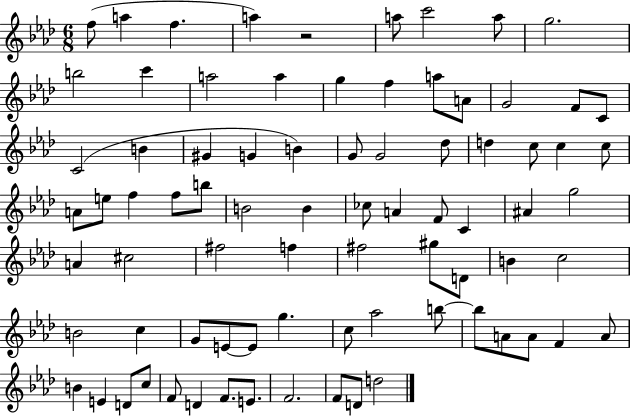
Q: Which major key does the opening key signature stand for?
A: Ab major